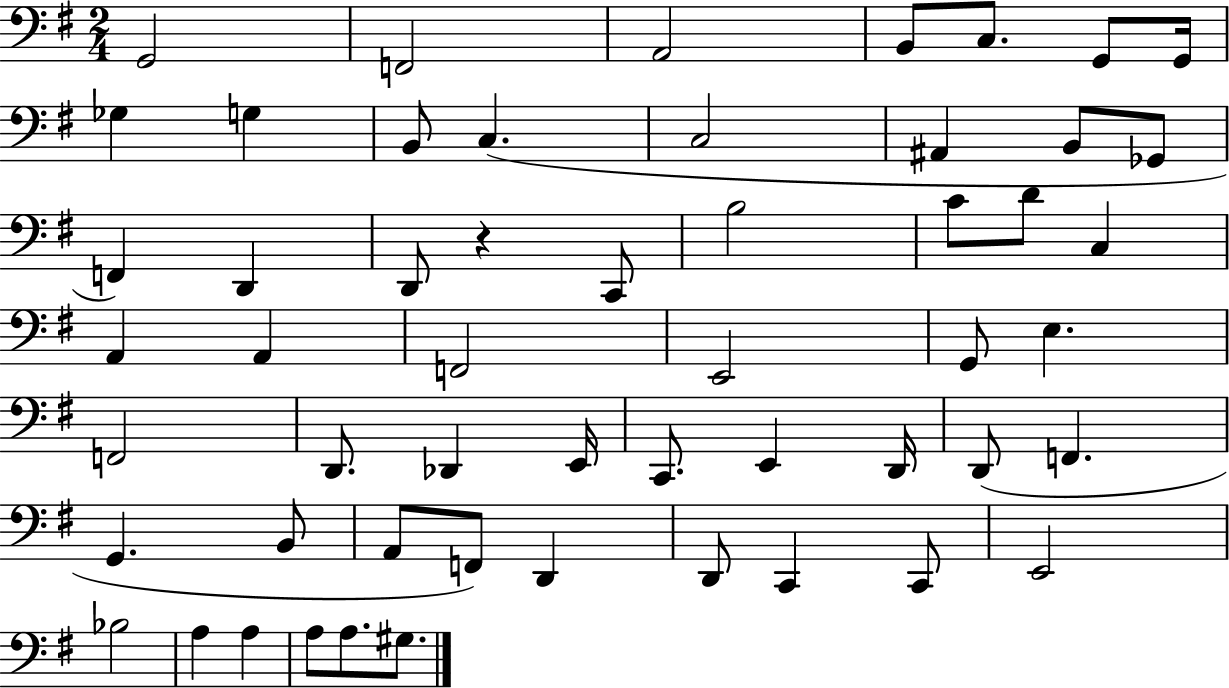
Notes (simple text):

G2/h F2/h A2/h B2/e C3/e. G2/e G2/s Gb3/q G3/q B2/e C3/q. C3/h A#2/q B2/e Gb2/e F2/q D2/q D2/e R/q C2/e B3/h C4/e D4/e C3/q A2/q A2/q F2/h E2/h G2/e E3/q. F2/h D2/e. Db2/q E2/s C2/e. E2/q D2/s D2/e F2/q. G2/q. B2/e A2/e F2/e D2/q D2/e C2/q C2/e E2/h Bb3/h A3/q A3/q A3/e A3/e. G#3/e.